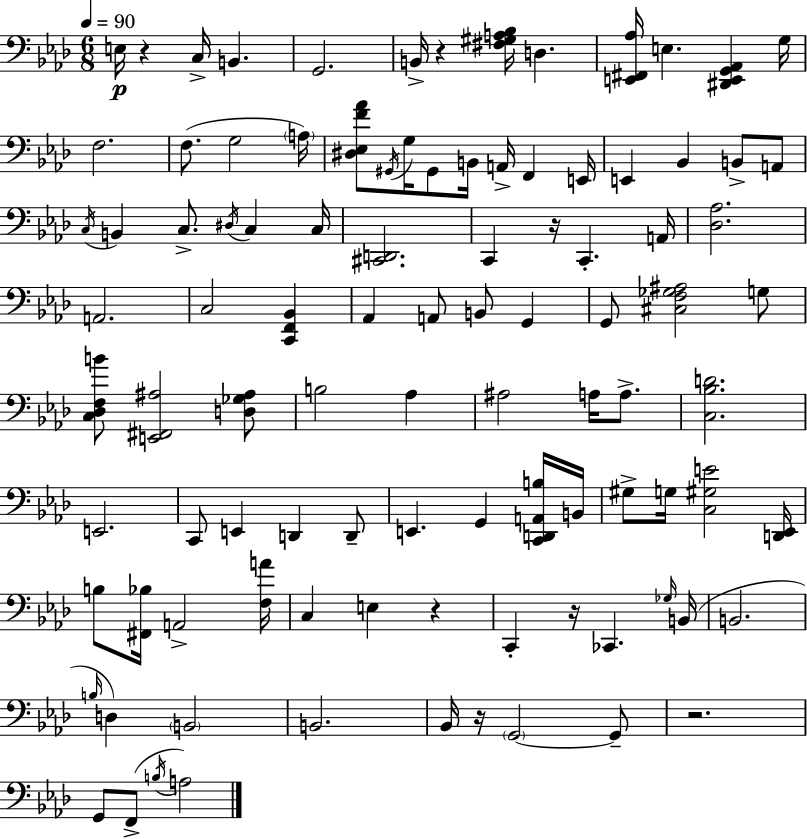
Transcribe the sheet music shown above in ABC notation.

X:1
T:
M:6/8
L:1/8
Q:1/4=90
K:Fm clef=bass
!p!=E,/2 z2 !accent!C,/2 =B,,3 | G,,6 | !accent!=B,,/2 z2 [^F,^G,=A,_B,]/2 =D,3 | [=E,,^F,,A,]/2 =E,3 [^D,,=E,,G,,A,,]2 G,/2 |
F,6 | (F,3/2 G,4 =A,/2) | [^D,E,FA] {/^G,,/2} =G,/2 ^G,, =B,,/2 !accent!=A,,/2 F,,2 =E,,/2 | =E,,2 B,,2 !accent!=B,, =A,, |
{/C,/2} =B,,2 !accent!C,3/2 {/^D,/2} C,2 C,/2 | [^C,,=D,,]6 | C,,2 z/2 .C,,3 =A,,/2 | [D,A,]6 |
=A,,6 | C,4 [C,,F,,B,,]2 | A,,2 =A,, =B,, G,,2 | G,, [^C,F,_G,^A,]4 =G, |
[C,D,F,=B] [=E,,^F,,^A,]4 [=D,_G,^A,] | =B,4 A,2 | ^A,4 =A,/2 !accent!=A,3/2 | [C,B,=D]6 |
=E,,6 | C,, =E,,2 =D,,2 !tenuto!=D,, | =E,,3 G,,2 [C,,=D,,=A,,=B,]/2 =B,,/2 | !accent!^G, =G,/2 [C,^G,=E]4 [=D,,_E,,]/2 |
=B, [^F,,_B,]/2 !accent!=A,,4 [=F,=A]/2 | C,2 =E,2 z2 | .C,,2 z/2 _C,,3 {_G,/2} (=B,,/2 | =B,,6 |
{=B,/2} =D,2) =B,,4 | =B,,6 | B,,/2 z/2 G,,4- !tenuto!G,, | z6 |
G,, (!accent!F,, {/=B,/2} =A,4) |]